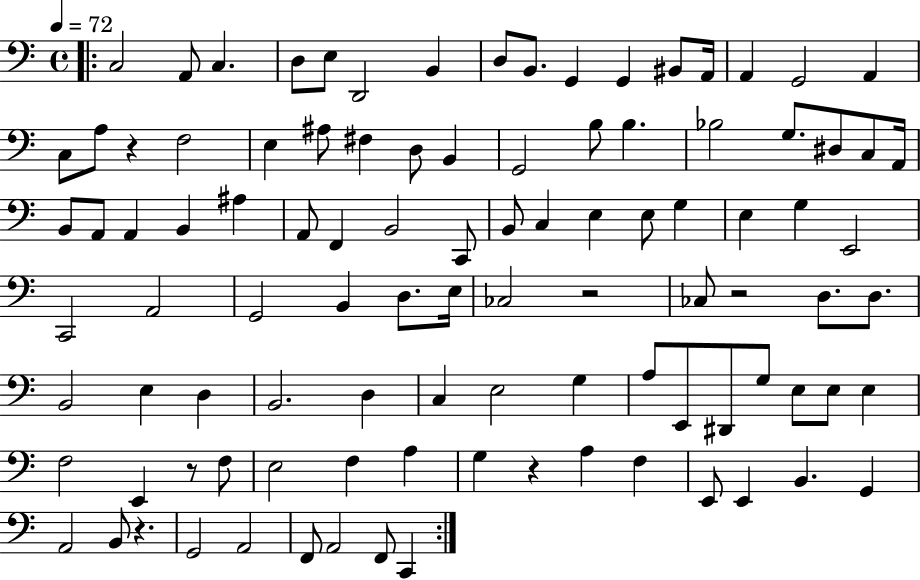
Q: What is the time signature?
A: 4/4